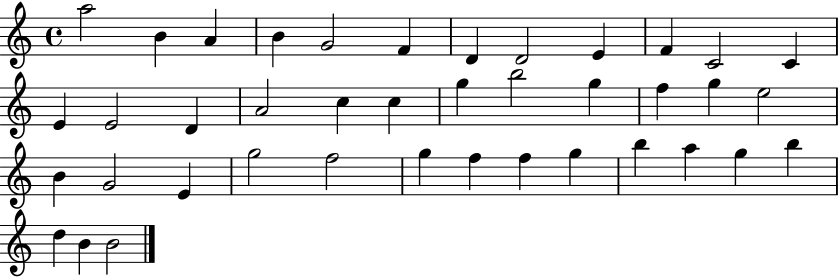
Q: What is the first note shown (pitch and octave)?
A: A5